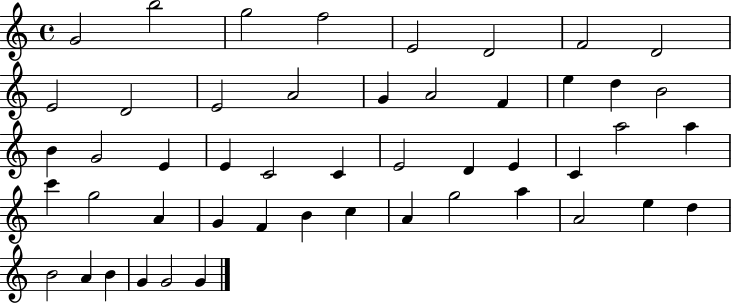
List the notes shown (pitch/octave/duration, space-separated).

G4/h B5/h G5/h F5/h E4/h D4/h F4/h D4/h E4/h D4/h E4/h A4/h G4/q A4/h F4/q E5/q D5/q B4/h B4/q G4/h E4/q E4/q C4/h C4/q E4/h D4/q E4/q C4/q A5/h A5/q C6/q G5/h A4/q G4/q F4/q B4/q C5/q A4/q G5/h A5/q A4/h E5/q D5/q B4/h A4/q B4/q G4/q G4/h G4/q